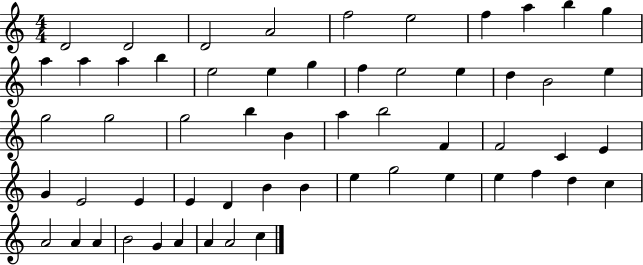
{
  \clef treble
  \numericTimeSignature
  \time 4/4
  \key c \major
  d'2 d'2 | d'2 a'2 | f''2 e''2 | f''4 a''4 b''4 g''4 | \break a''4 a''4 a''4 b''4 | e''2 e''4 g''4 | f''4 e''2 e''4 | d''4 b'2 e''4 | \break g''2 g''2 | g''2 b''4 b'4 | a''4 b''2 f'4 | f'2 c'4 e'4 | \break g'4 e'2 e'4 | e'4 d'4 b'4 b'4 | e''4 g''2 e''4 | e''4 f''4 d''4 c''4 | \break a'2 a'4 a'4 | b'2 g'4 a'4 | a'4 a'2 c''4 | \bar "|."
}